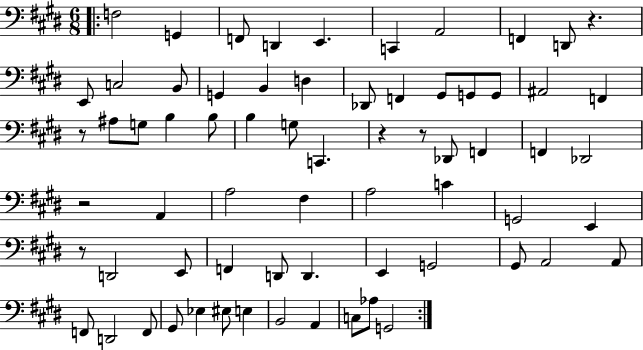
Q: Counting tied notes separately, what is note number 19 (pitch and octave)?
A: G2